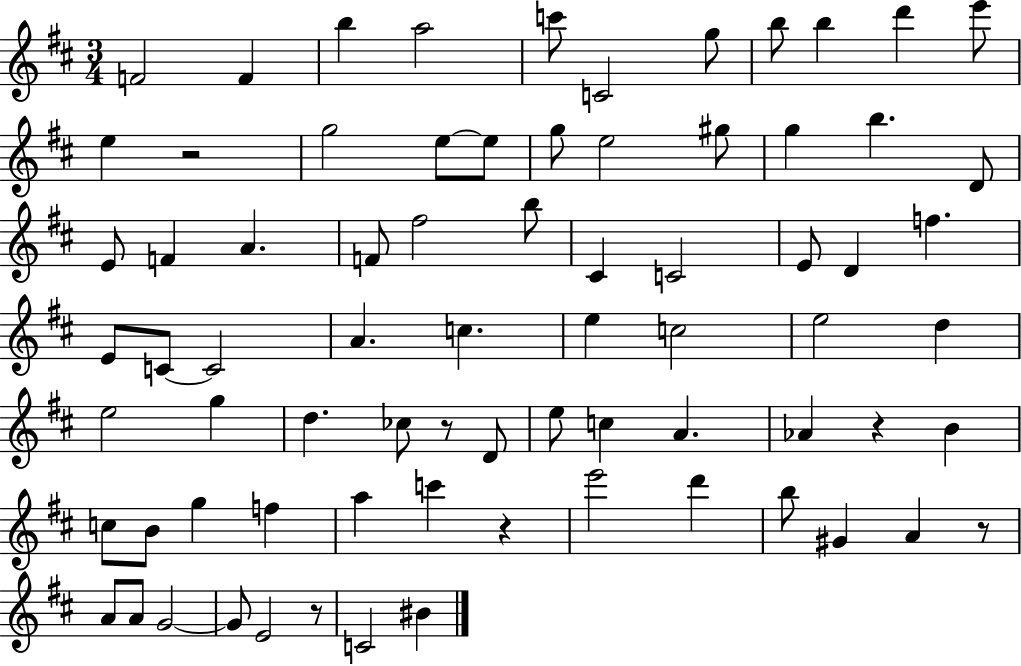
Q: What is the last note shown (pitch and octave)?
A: B#4